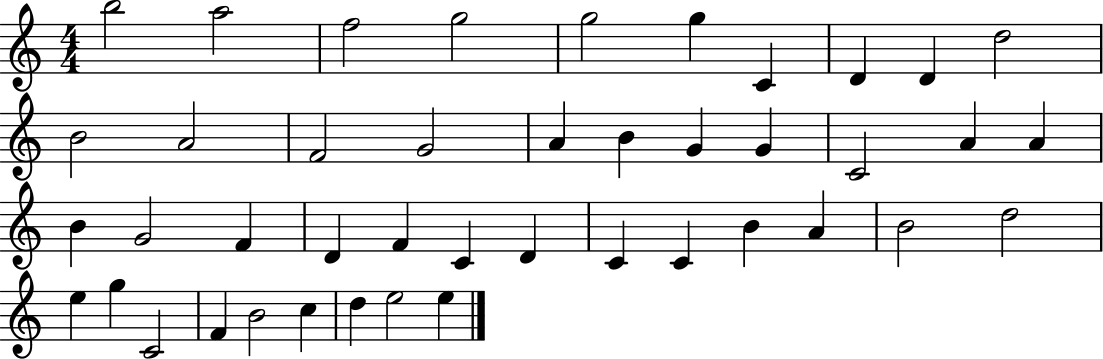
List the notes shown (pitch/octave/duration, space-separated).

B5/h A5/h F5/h G5/h G5/h G5/q C4/q D4/q D4/q D5/h B4/h A4/h F4/h G4/h A4/q B4/q G4/q G4/q C4/h A4/q A4/q B4/q G4/h F4/q D4/q F4/q C4/q D4/q C4/q C4/q B4/q A4/q B4/h D5/h E5/q G5/q C4/h F4/q B4/h C5/q D5/q E5/h E5/q